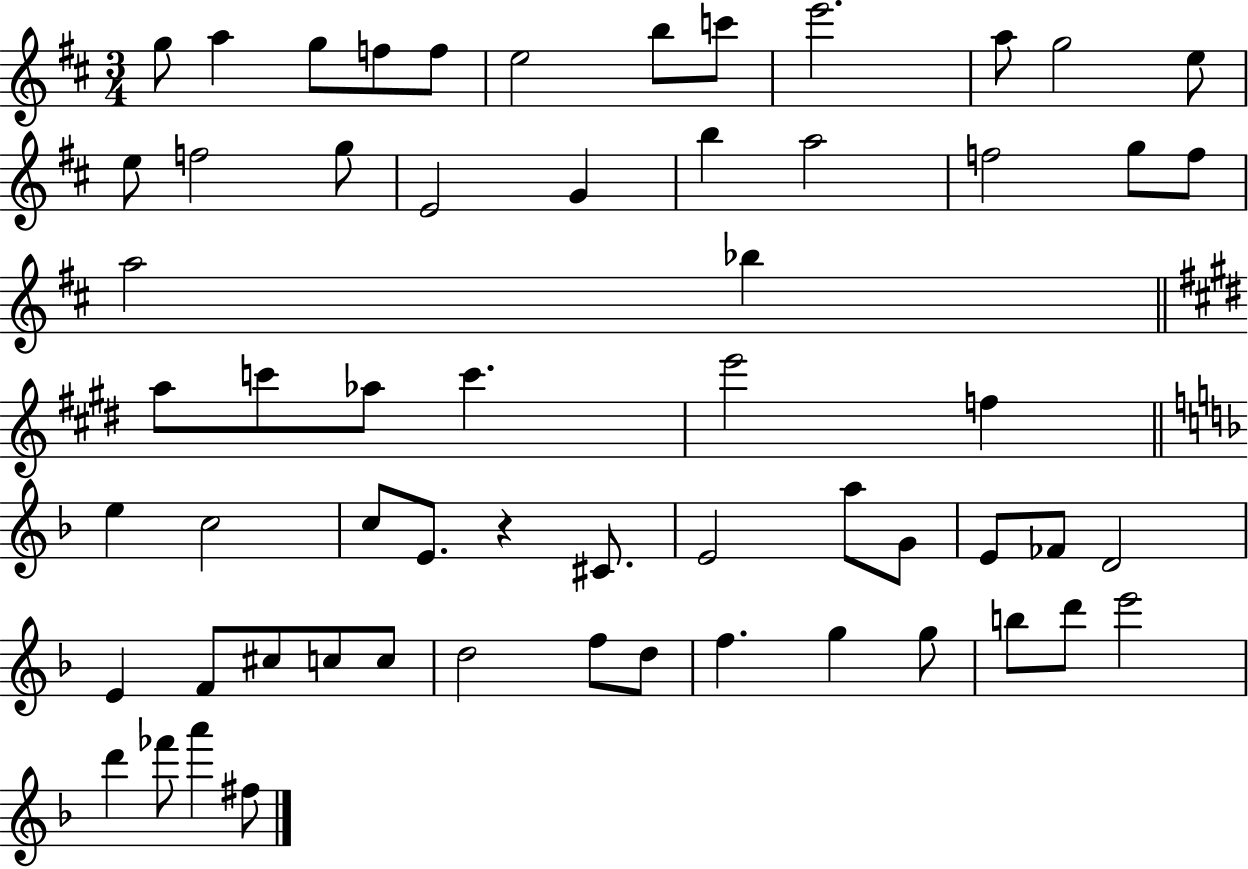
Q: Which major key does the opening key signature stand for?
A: D major